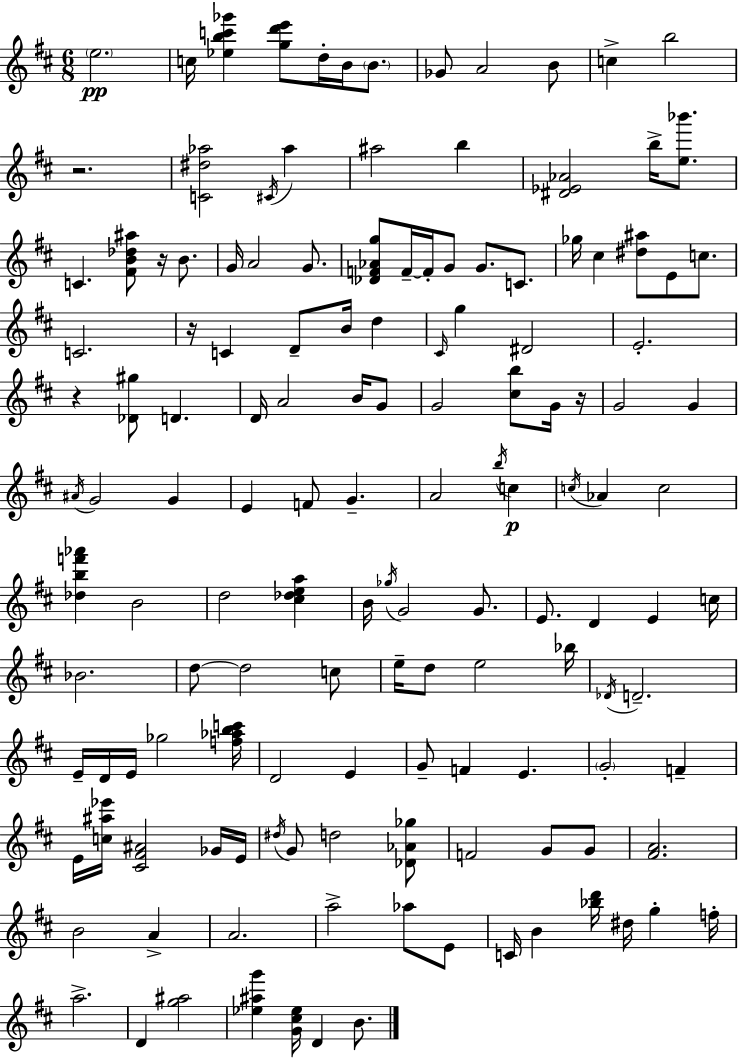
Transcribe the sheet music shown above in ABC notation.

X:1
T:
M:6/8
L:1/8
K:D
!pp!e6 | =c/2 [_eb=c'_g']2 [=gd'=e'] .d/2 B/2 B3/2 | _G A4 B | !accent!=c2 b4 |
z6 | [=C^d_a]4 {/^C/2} _a2 | ^a4 b2 | [^D_E_A]4 !accent!b/2 [=e_b']3/2 |
=C3 [FB_d^a] z/2 B3/2 | G/2 A4 G3/2 | [_D=F_Ag] !tenuto!=F/2- .=F/2 G G3/2 =C3/2 | _g/2 c2 [^d^a] E =c3/2 |
=C6 | z/2 =C2 !tenuto!D B/2 d2 | {C/2} g2 ^D4 | .E6 |
z2 [_D^g] =D3 | D/2 A4 B/2 G | G4 [cb] G/2 z/2 | G4 G2 |
{/^A/2} G4 G2 | E2 =F !tenuto!G3 | A4 {/b/2} !p!=c2 | {/=c/2} _A2 =c4 |
[_db=f'_a']2 B4 | d4 [c_dea]2 | B/2 {/_g/2} =G4 =G3/2 | E3/2 D2 E2 =c/2 |
_B6 | d- d4 =c | !tenuto!e/2 d e4 _b/2 | {/_D/2} !tenuto!=D6 |
!tenuto!E/2 D/2 E/2 _g4 [=f_ab=c']/2 | D4 E2 | !tenuto!G =F2 E3 | .G4 !tenuto!=F2 |
E/2 [=c^a_e']/2 [^CF^A]4 _G/2 =E/2 | {/^d/2} G =d4 [_D_A_g] | =F4 G G | [FA]6 |
B4 !accent!A2 | A6 | !accent!a4 _a E | =C/2 B2 [_bd']/2 ^d/2 .g2 .=f/2 |
!accent!a6 | D2 [g^a]4 | [_e^ag']2 [Gc_e]/2 D2 B3/2 |]